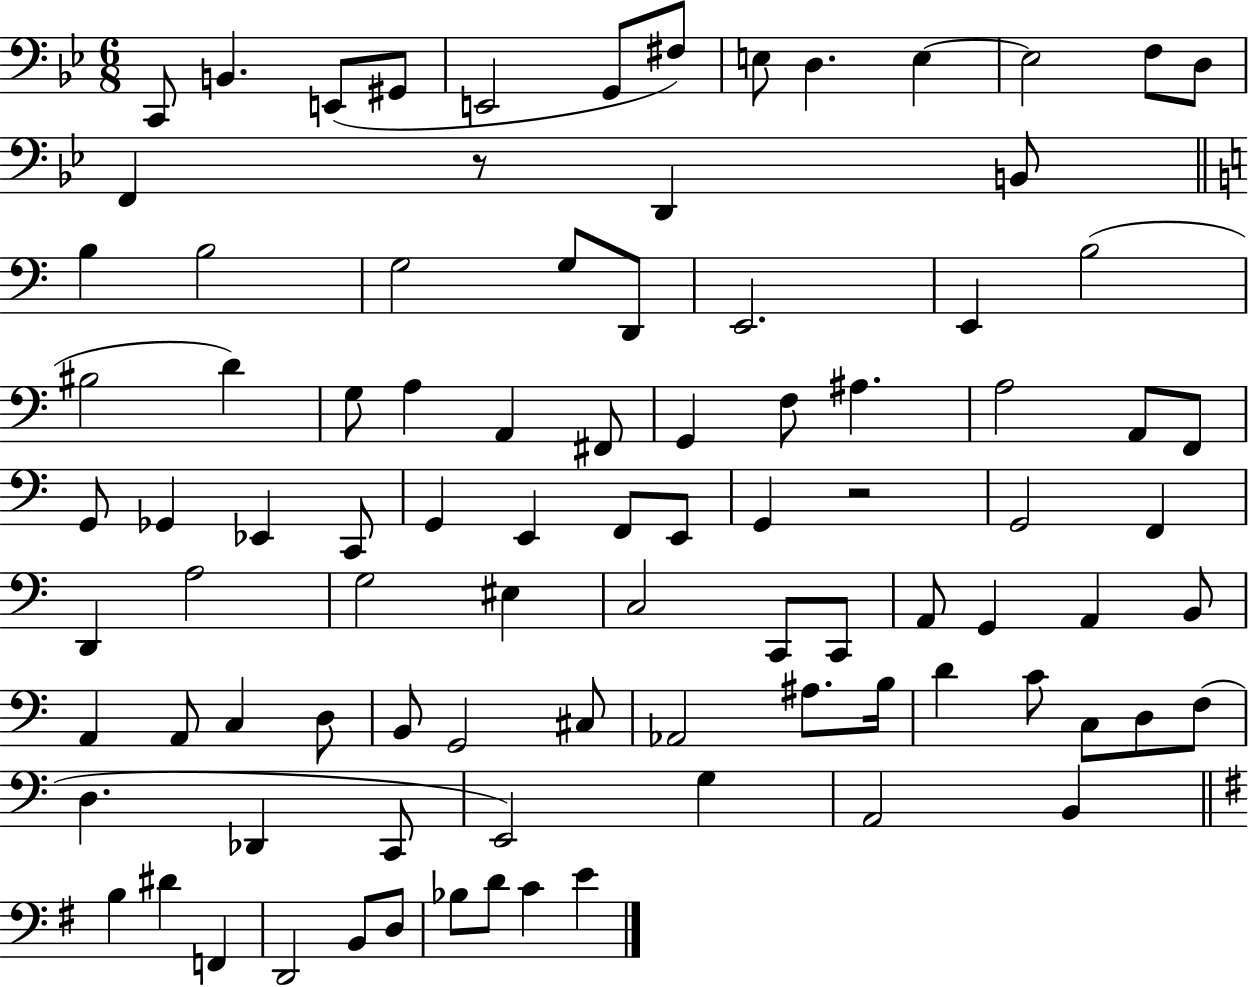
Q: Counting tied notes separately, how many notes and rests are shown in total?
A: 92